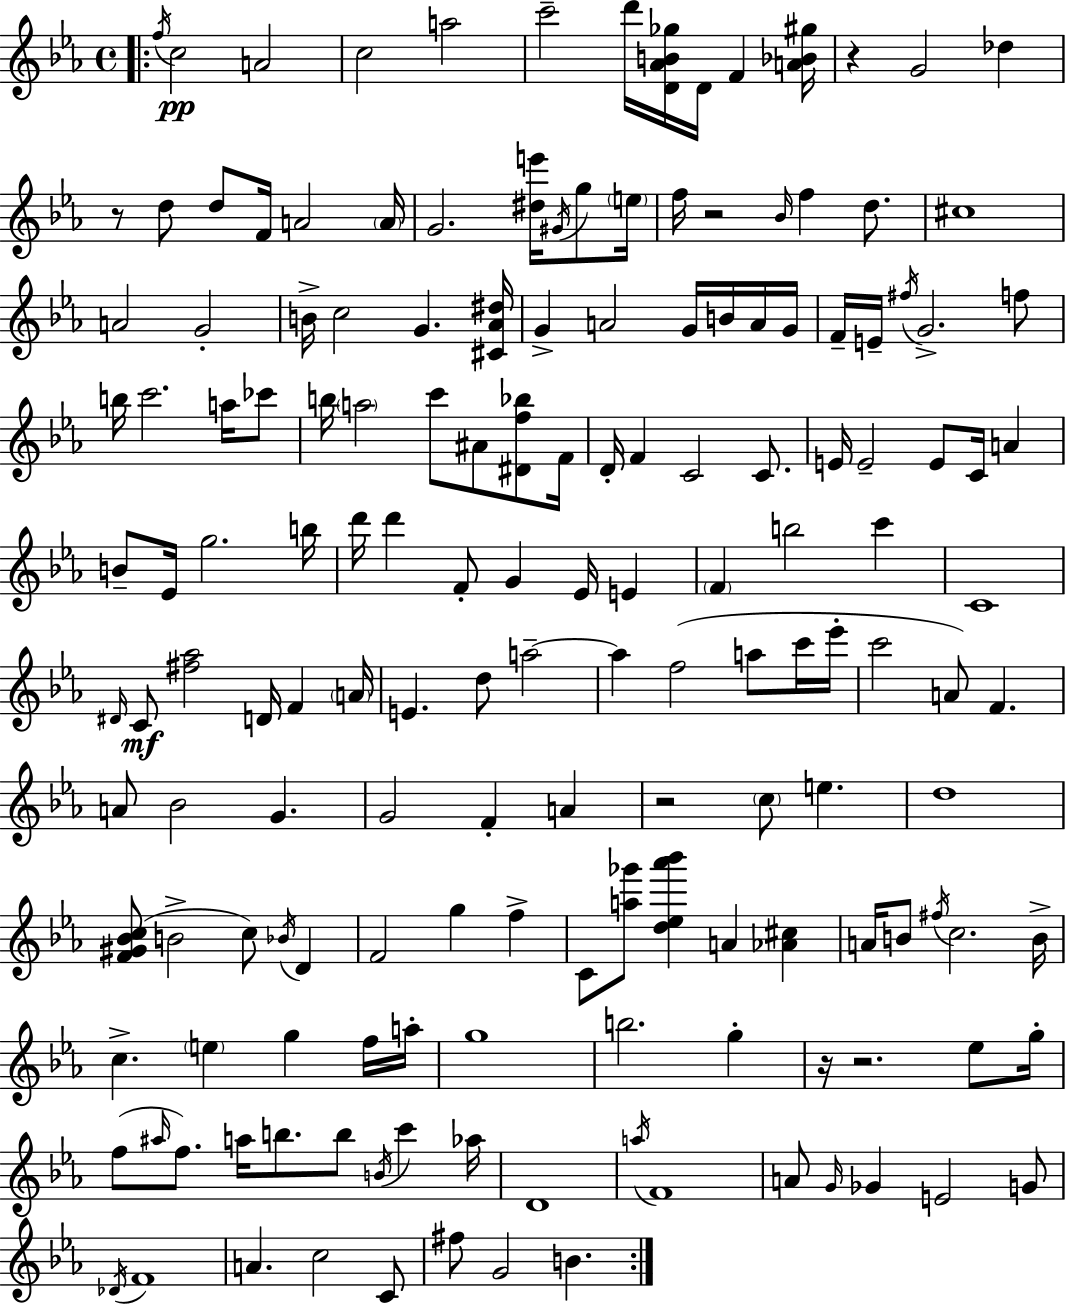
{F5/s} C5/h A4/h C5/h A5/h C6/h D6/s [D4,Ab4,B4,Gb5]/s D4/s F4/q [A4,Bb4,G#5]/s R/q G4/h Db5/q R/e D5/e D5/e F4/s A4/h A4/s G4/h. [D#5,E6]/s {G#4/s} G5/e E5/s F5/s R/h {Bb4/s} F5/q D5/e. C#5/w A4/h G4/h B4/s C5/h G4/q. [C#4,Ab4,D#5]/s G4/q A4/h G4/s B4/s A4/s G4/s F4/s E4/s {F#5/s} G4/h. F5/e B5/s C6/h. A5/s Cb6/e B5/s A5/h C6/e A#4/e [D#4,F5,Bb5]/e F4/s D4/s F4/q C4/h C4/e. E4/s E4/h E4/e C4/s A4/q B4/e Eb4/s G5/h. B5/s D6/s D6/q F4/e G4/q Eb4/s E4/q F4/q B5/h C6/q C4/w {D#4/s} C4/e [F#5,Ab5]/h D4/s F4/q A4/s E4/q. D5/e A5/h A5/q F5/h A5/e C6/s Eb6/s C6/h A4/e F4/q. A4/e Bb4/h G4/q. G4/h F4/q A4/q R/h C5/e E5/q. D5/w [F4,G#4,Bb4,C5]/e B4/h C5/e {Bb4/s} D4/q F4/h G5/q F5/q C4/e [A5,Gb6]/e [D5,Eb5,Ab6,Bb6]/q A4/q [Ab4,C#5]/q A4/s B4/e {F#5/s} C5/h. B4/s C5/q. E5/q G5/q F5/s A5/s G5/w B5/h. G5/q R/s R/h. Eb5/e G5/s F5/e {A#5/s} F5/e. A5/s B5/e. B5/e {B4/s} C6/q Ab5/s D4/w {A5/s} F4/w A4/e {G4/s} Gb4/q E4/h G4/e {Db4/s} F4/w A4/q. C5/h C4/e F#5/e G4/h B4/q.